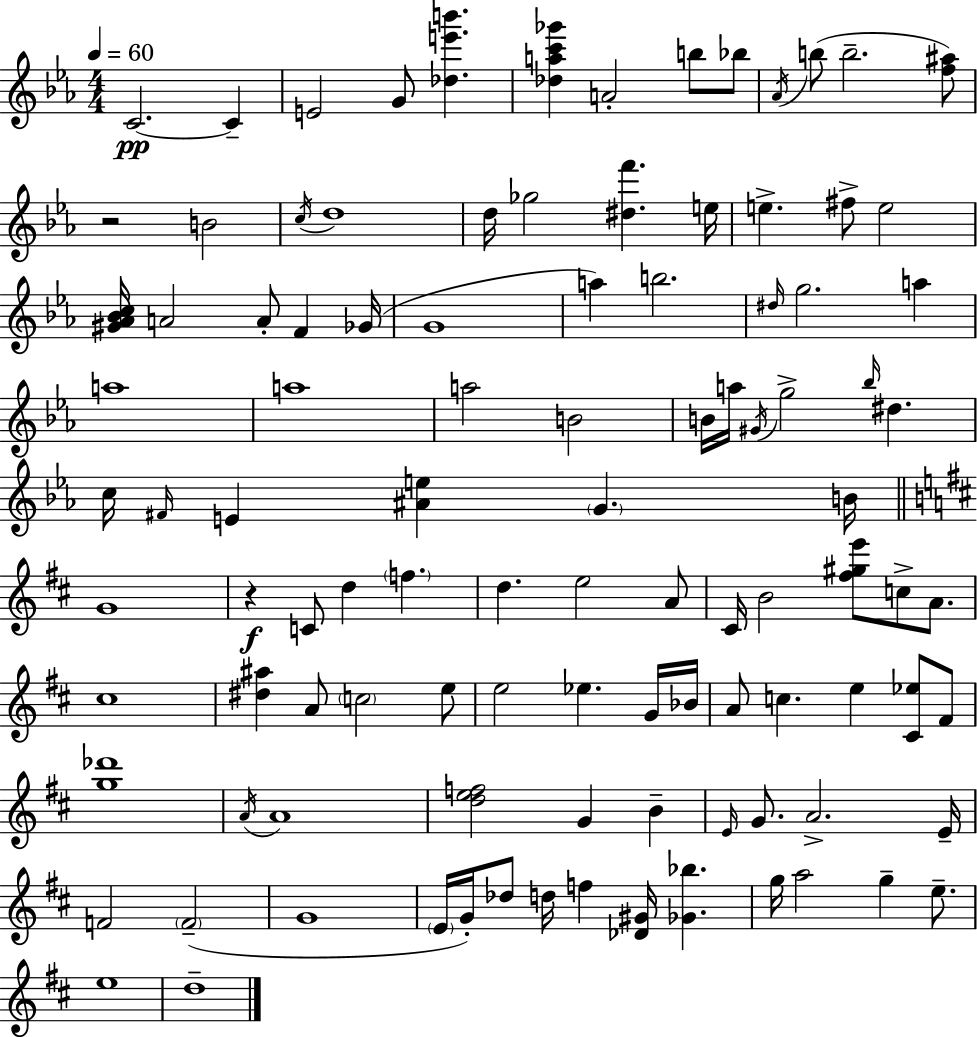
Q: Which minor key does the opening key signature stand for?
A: C minor